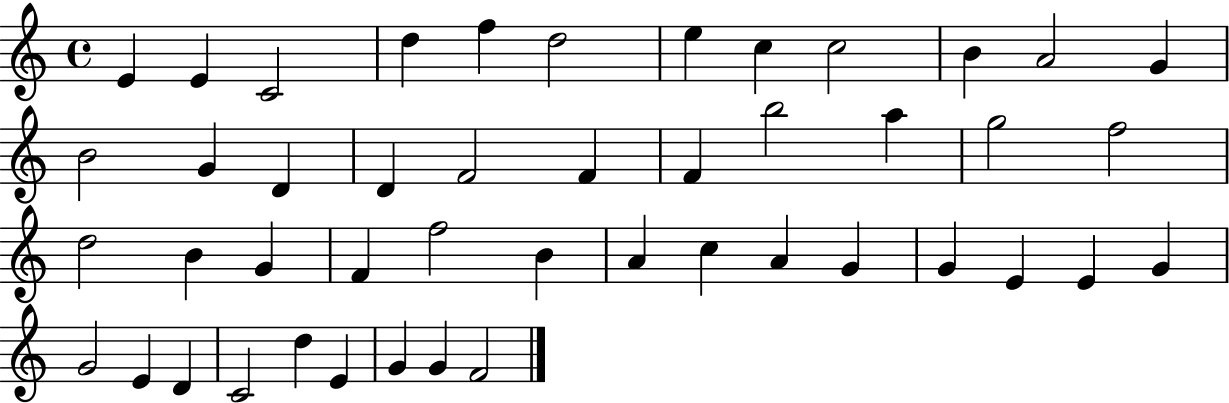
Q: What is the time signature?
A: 4/4